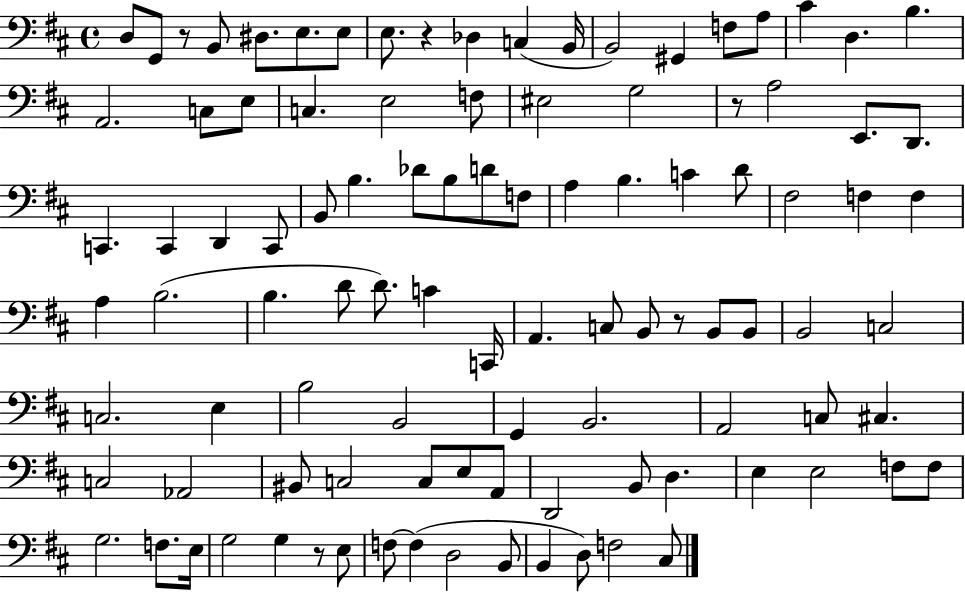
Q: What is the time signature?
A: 4/4